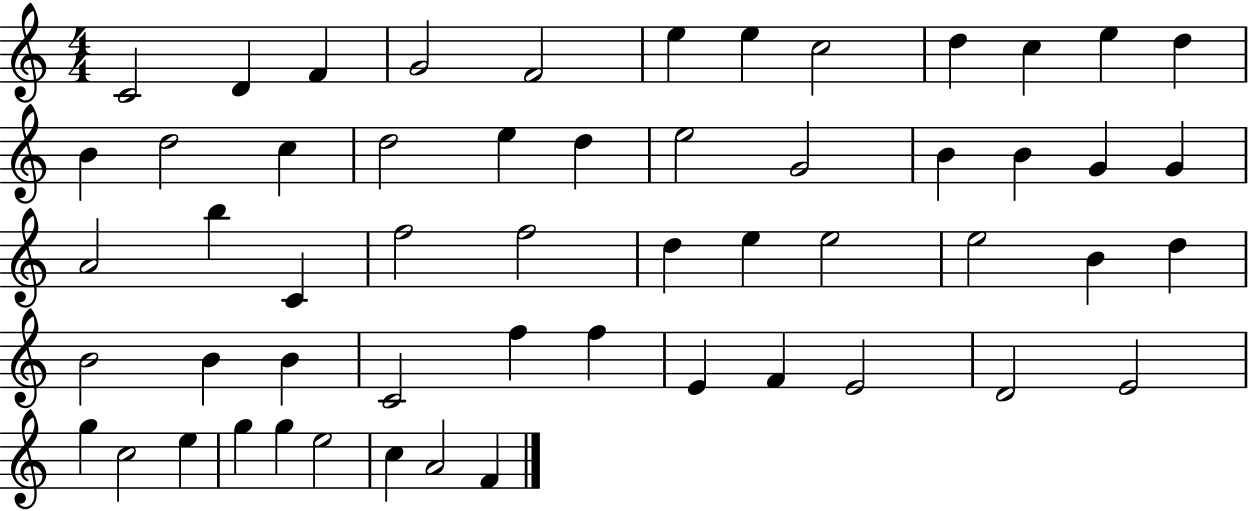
X:1
T:
M:4/4
L:1/8
K:C
C4 D2 F2 | G4 F4 | e2 e2 c4 | d2 c2 e2 d2 |
B2 d4 c2 | d4 e2 d2 | e4 G4 | B2 B2 G2 G2 |
A4 b2 C2 | f4 f4 | d2 e2 e4 | e4 B2 d2 |
B4 B2 B2 | C4 f2 f2 | E2 F2 E4 | D4 E4 |
g2 c4 e2 | g2 g2 e4 | c2 A4 F2 |]